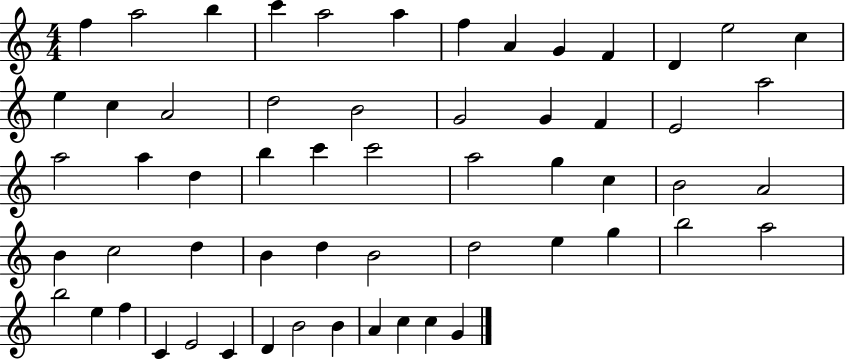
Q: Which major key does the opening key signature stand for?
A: C major